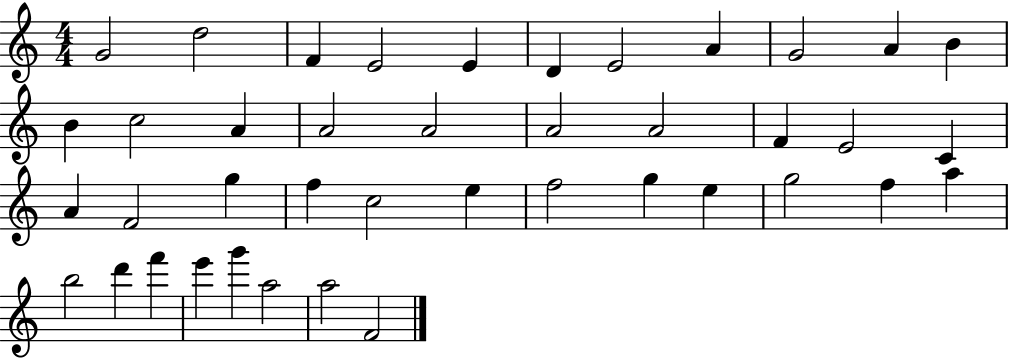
G4/h D5/h F4/q E4/h E4/q D4/q E4/h A4/q G4/h A4/q B4/q B4/q C5/h A4/q A4/h A4/h A4/h A4/h F4/q E4/h C4/q A4/q F4/h G5/q F5/q C5/h E5/q F5/h G5/q E5/q G5/h F5/q A5/q B5/h D6/q F6/q E6/q G6/q A5/h A5/h F4/h